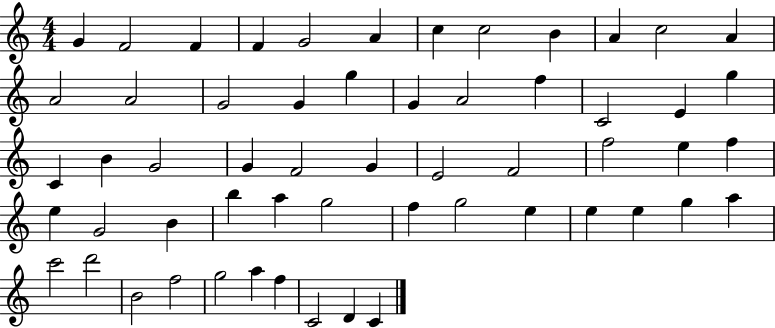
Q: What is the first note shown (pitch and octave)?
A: G4